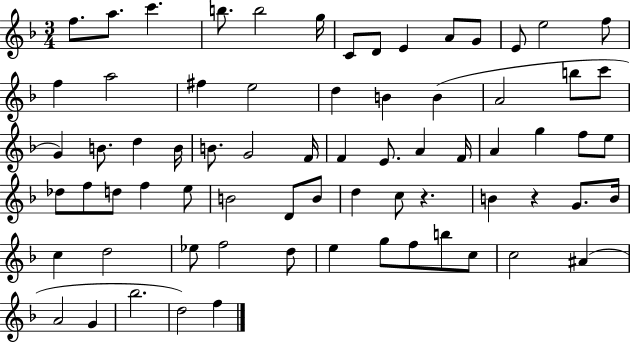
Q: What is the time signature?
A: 3/4